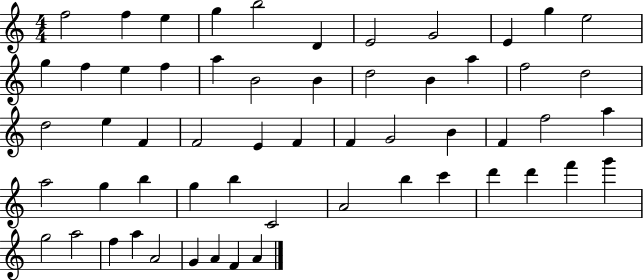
X:1
T:
M:4/4
L:1/8
K:C
f4 f2 e2 | g2 b4 D2 | E4 G4 | E2 g2 e4 |
g2 f2 e2 f2 | a2 B4 B2 | d4 B2 a2 | f4 d4 |
d4 e2 F2 | F4 E2 F2 | F2 G4 B2 | F2 f4 a2 |
a4 g2 b2 | g2 b2 C4 | A4 b2 c'2 | d'2 d'2 f'2 g'2 |
g4 a4 | f2 a2 A4 | G2 A2 F2 A2 |]